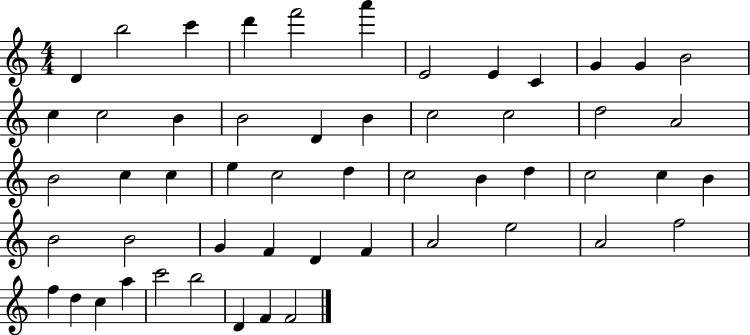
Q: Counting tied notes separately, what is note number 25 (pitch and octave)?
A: C5